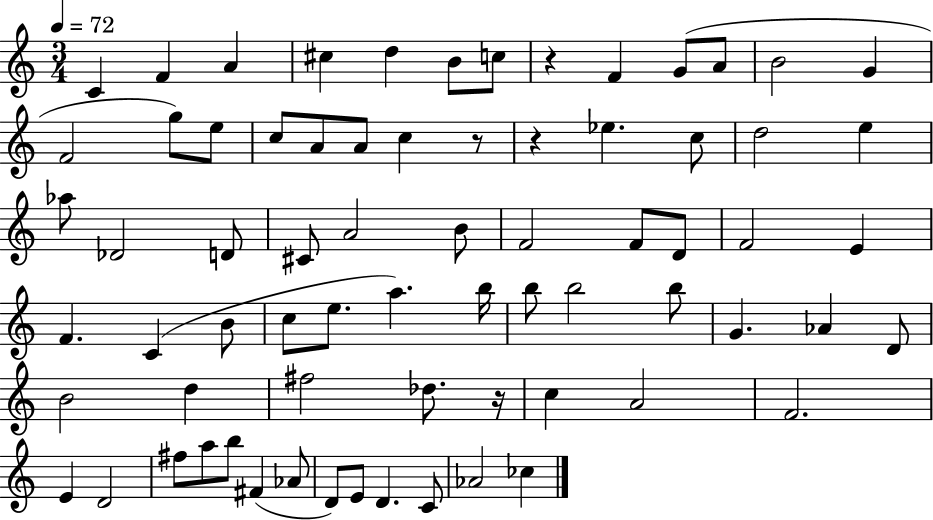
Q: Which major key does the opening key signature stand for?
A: C major